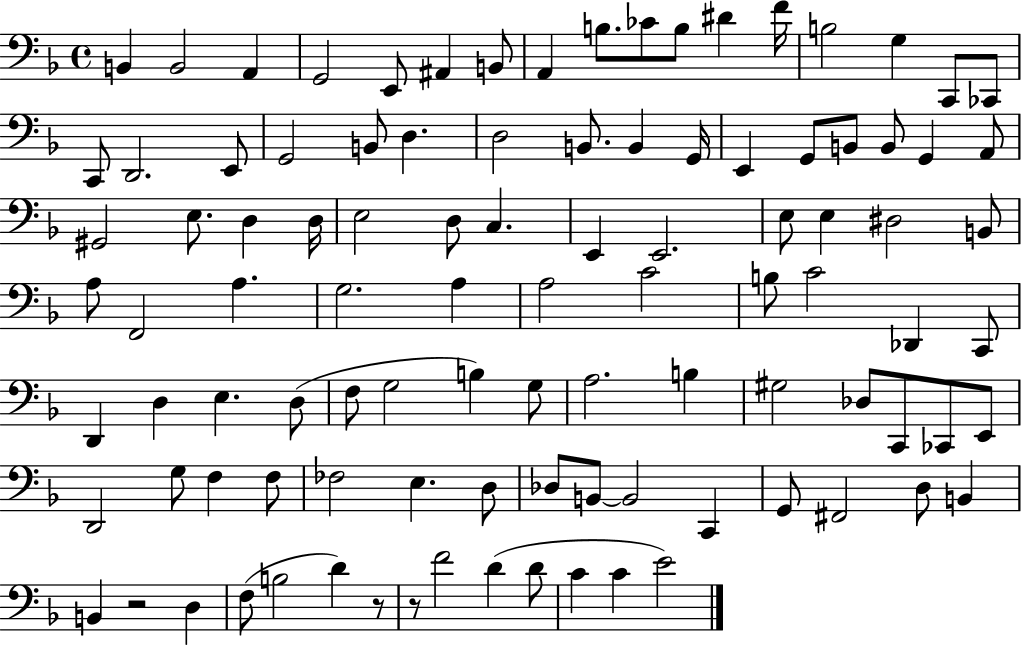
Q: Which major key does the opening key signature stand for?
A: F major